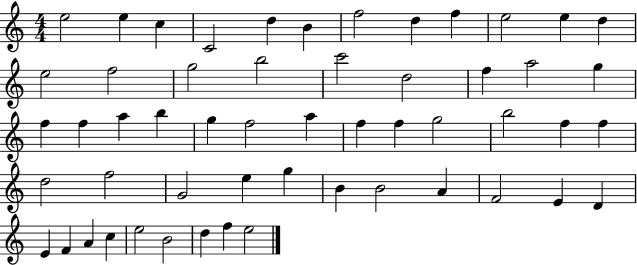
X:1
T:
M:4/4
L:1/8
K:C
e4 e2 c2 | C4 d2 B2 | f4 d2 f2 | e4 e2 d2 |
e4 f4 | g4 b4 | c'4 d4 | f2 a4 g2 |
f2 f2 a2 b2 | g2 f4 a2 | f2 f2 g4 | b4 f2 f2 |
d4 f4 | G4 e2 g2 | B2 B4 A2 | F4 E2 D2 |
E2 F2 A2 c2 | e4 B4 | d2 f2 e4 |]